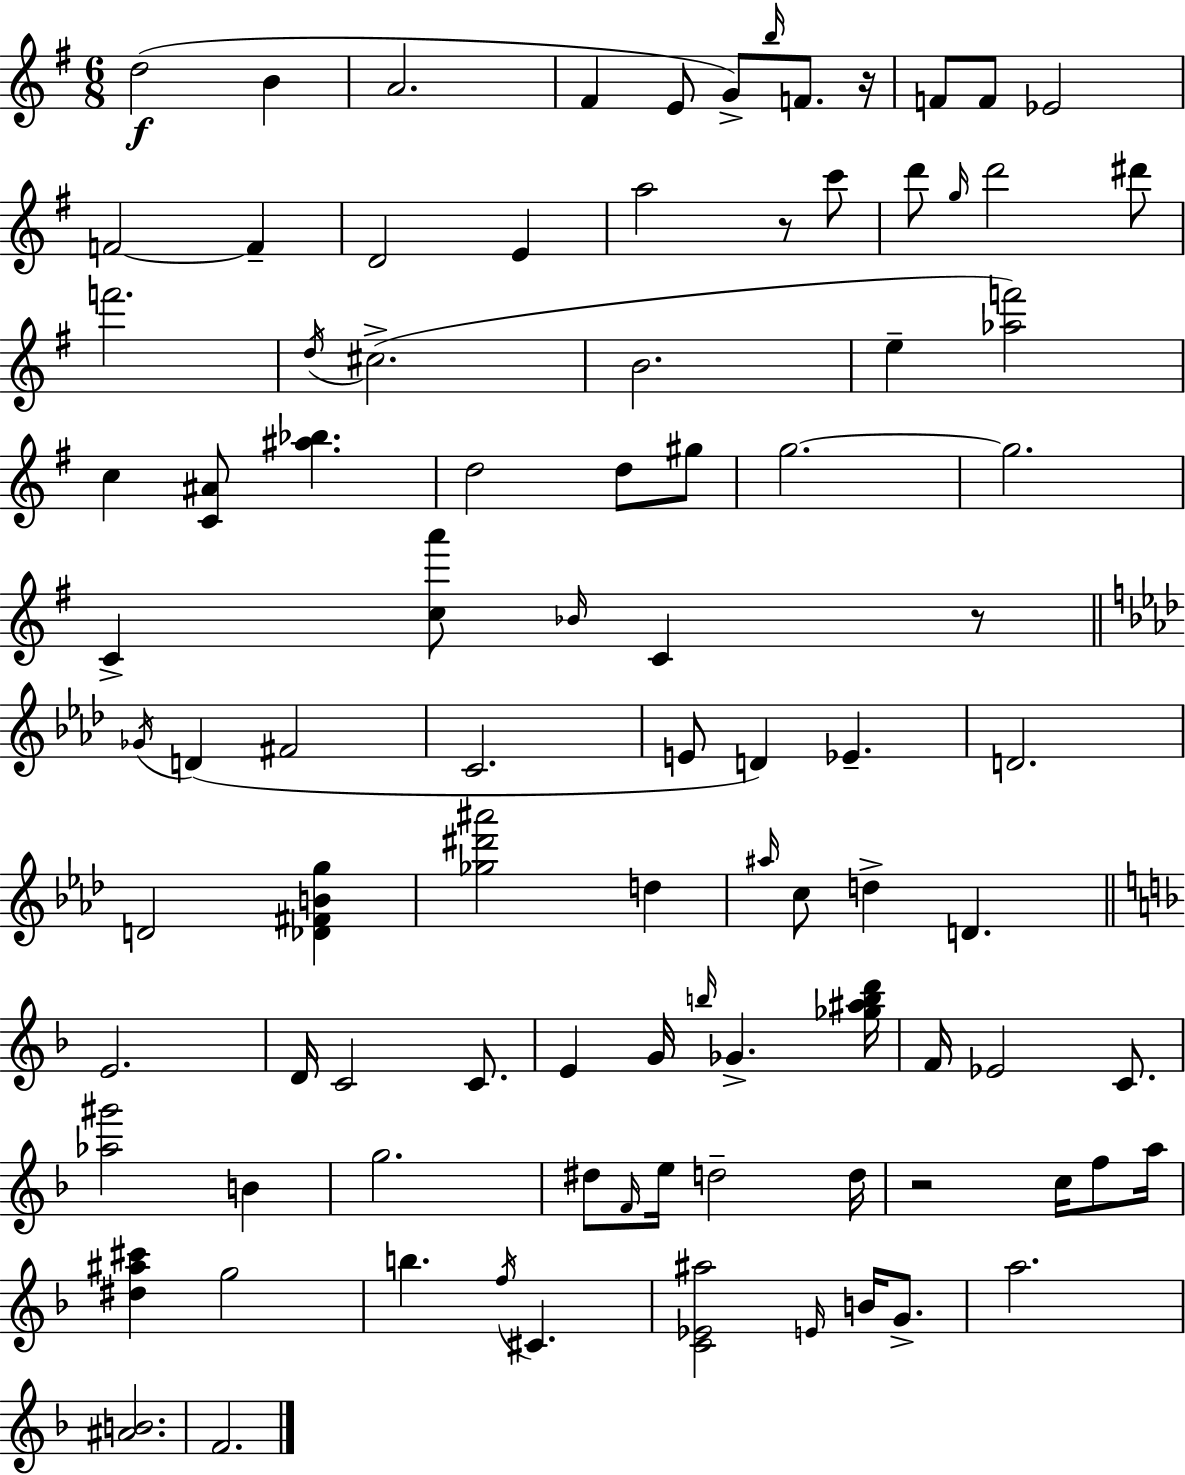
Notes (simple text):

D5/h B4/q A4/h. F#4/q E4/e G4/e {B5/s} F4/e. R/s F4/e F4/e Eb4/h F4/h F4/q D4/h E4/q A5/h R/e C6/e D6/e {G5/s} D6/h D#6/e F6/h. {D5/s} C#5/h. B4/h. E5/q [Ab5,F6]/h C5/q [C4,A#4]/e [A#5,Bb5]/q. D5/h D5/e G#5/e G5/h. G5/h. C4/q [C5,A6]/e {Bb4/s} C4/q R/e {Gb4/s} D4/q F#4/h C4/h. E4/e D4/q Eb4/q. D4/h. D4/h [Db4,F#4,B4,G5]/q [Gb5,D#6,A#6]/h D5/q {A#5/s} C5/e D5/q D4/q. E4/h. D4/s C4/h C4/e. E4/q G4/s {B5/s} Gb4/q. [Gb5,A#5,B5,D6]/s F4/s Eb4/h C4/e. [Ab5,G#6]/h B4/q G5/h. D#5/e {F4/s} E5/s D5/h D5/s R/h C5/s F5/e A5/s [D#5,A#5,C#6]/q G5/h B5/q. {F5/s} C#4/q. [C4,Eb4,A#5]/h {E4/s} B4/s G4/e. A5/h. [A#4,B4]/h. F4/h.